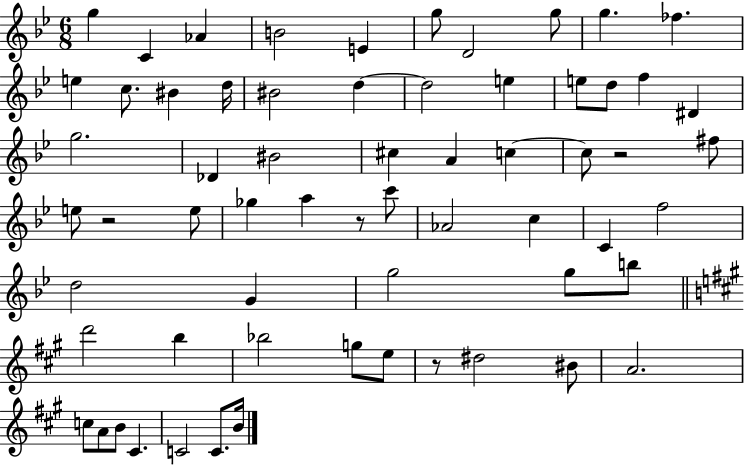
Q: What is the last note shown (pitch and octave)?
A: B4